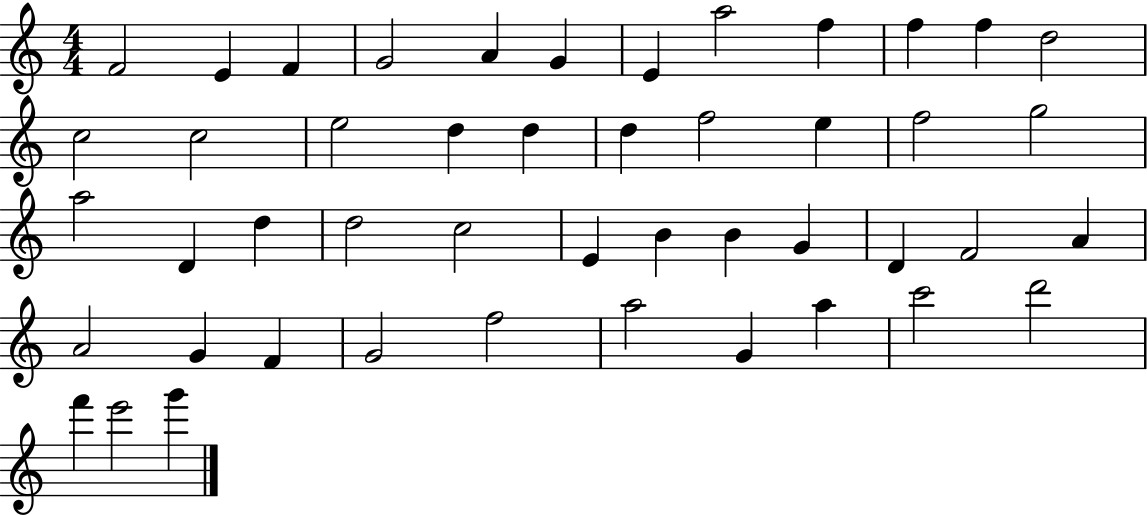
F4/h E4/q F4/q G4/h A4/q G4/q E4/q A5/h F5/q F5/q F5/q D5/h C5/h C5/h E5/h D5/q D5/q D5/q F5/h E5/q F5/h G5/h A5/h D4/q D5/q D5/h C5/h E4/q B4/q B4/q G4/q D4/q F4/h A4/q A4/h G4/q F4/q G4/h F5/h A5/h G4/q A5/q C6/h D6/h F6/q E6/h G6/q